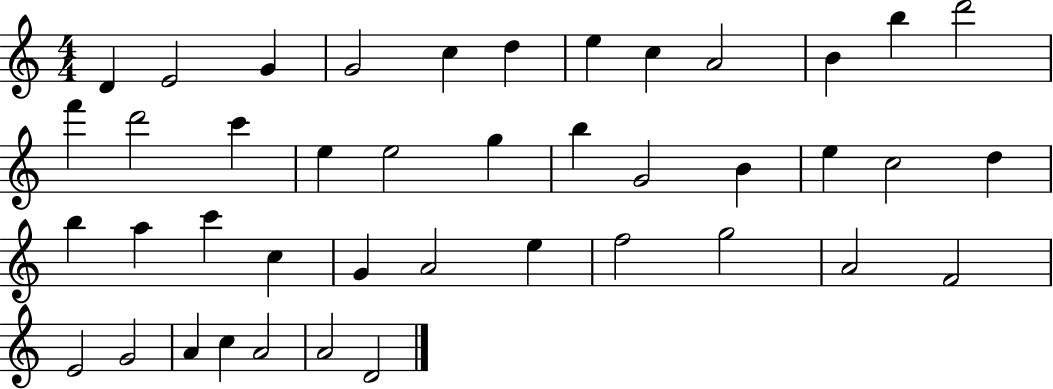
D4/q E4/h G4/q G4/h C5/q D5/q E5/q C5/q A4/h B4/q B5/q D6/h F6/q D6/h C6/q E5/q E5/h G5/q B5/q G4/h B4/q E5/q C5/h D5/q B5/q A5/q C6/q C5/q G4/q A4/h E5/q F5/h G5/h A4/h F4/h E4/h G4/h A4/q C5/q A4/h A4/h D4/h